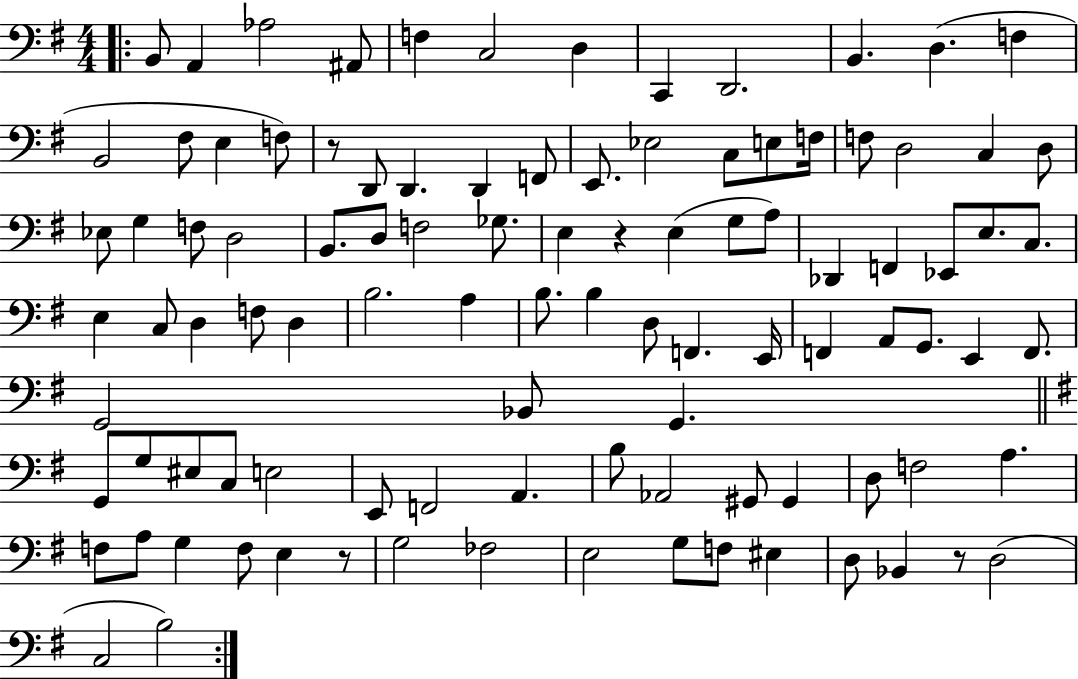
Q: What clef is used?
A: bass